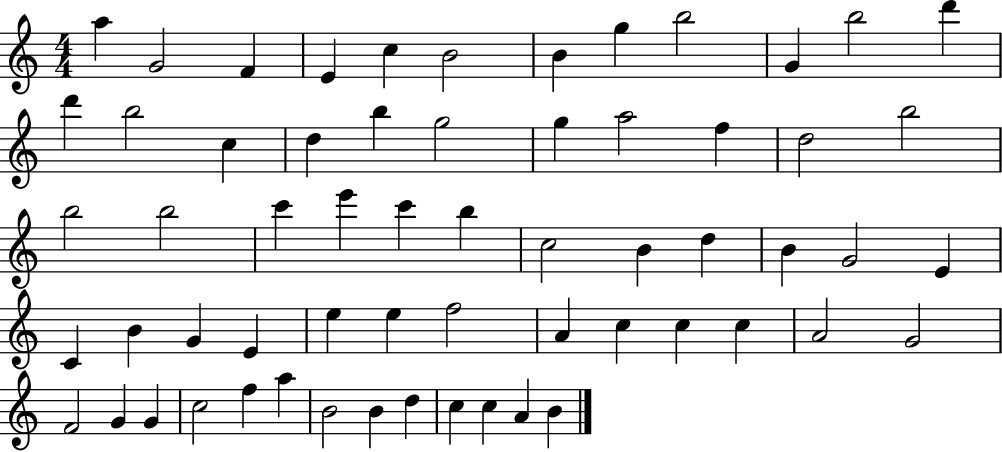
A5/q G4/h F4/q E4/q C5/q B4/h B4/q G5/q B5/h G4/q B5/h D6/q D6/q B5/h C5/q D5/q B5/q G5/h G5/q A5/h F5/q D5/h B5/h B5/h B5/h C6/q E6/q C6/q B5/q C5/h B4/q D5/q B4/q G4/h E4/q C4/q B4/q G4/q E4/q E5/q E5/q F5/h A4/q C5/q C5/q C5/q A4/h G4/h F4/h G4/q G4/q C5/h F5/q A5/q B4/h B4/q D5/q C5/q C5/q A4/q B4/q